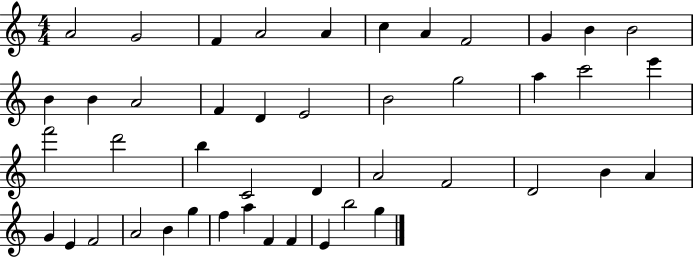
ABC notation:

X:1
T:
M:4/4
L:1/8
K:C
A4 G4 | F2 A4 A2 | c2 A2 F4 | G2 B2 B4 |
B2 B2 A4 | F2 D2 E4 | B4 g4 | a2 c'4 e'2 |
f'4 d'4 | b2 C4 D2 | A4 F4 | D4 B2 A2 |
G2 E2 F4 | A4 B2 g2 | f2 a2 F2 F2 | E2 b4 g2 |]